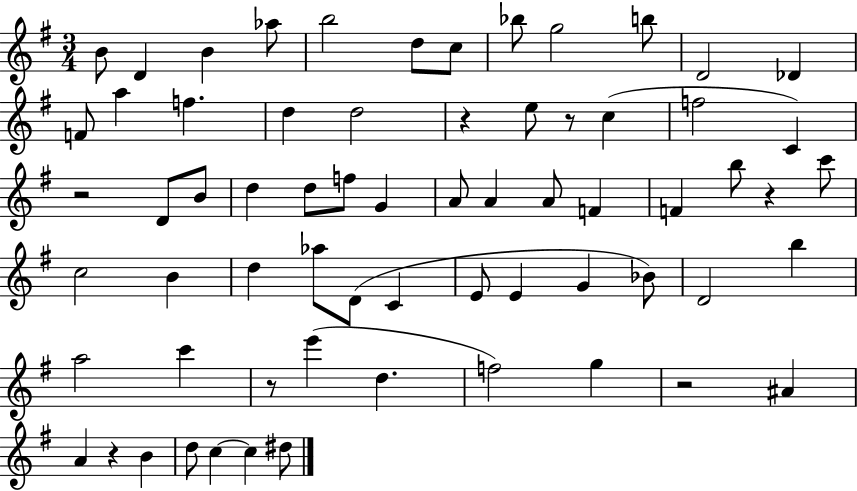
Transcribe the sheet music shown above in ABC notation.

X:1
T:
M:3/4
L:1/8
K:G
B D2 B2 _a | b4 d c | _b g4 =b | D4 _D2 |
=F a2 =f3 | d2 d4 | z2 e z (c2 | =f4 C2) |
z4 D B | d2 d =f G2 | A A2 A =F2 | =F2 b z2 c' |
c4 B2 | d2 _a (D C2 | E E2 G2 _B) | D4 b2 |
a4 c'2 | z (e'2 d3 | =f4) g2 | z4 ^A2 |
A2 z2 B2 | d c2- c2 ^d |]